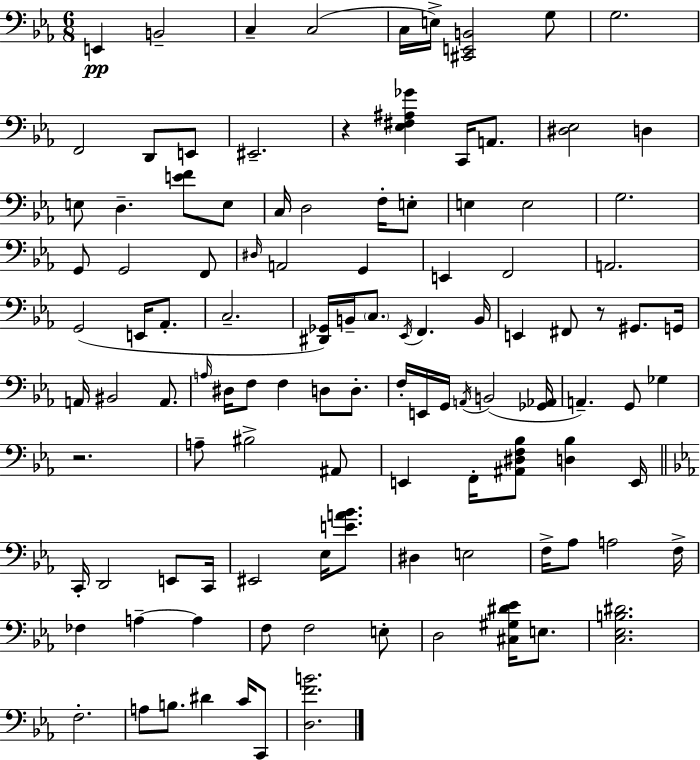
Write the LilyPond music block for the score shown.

{
  \clef bass
  \numericTimeSignature
  \time 6/8
  \key c \minor
  e,4\pp b,2-- | c4-- c2( | c16 e16->) <cis, e, b,>2 g8 | g2. | \break f,2 d,8 e,8 | eis,2.-- | r4 <ees fis ais ges'>4 c,16 a,8. | <dis ees>2 d4 | \break e8 d4.-- <e' f'>8 e8 | c16 d2 f16-. e8-. | e4 e2 | g2. | \break g,8 g,2 f,8 | \grace { dis16 } a,2 g,4 | e,4 f,2 | a,2. | \break g,2( e,16 aes,8.-. | c2.-- | <dis, ges,>16) b,16-- \parenthesize c8. \acciaccatura { ees,16 } f,4. b,16 | e,4 fis,8 r8 gis,8. g,16 | \break a,16 bis,2 a,8. | \grace { a16 } dis16 f8 f4 d8 d8.-. | f16-. e,16 g,16 \acciaccatura { a,16 }( b,2 <ges, aes,>16 | a,4.--) g,8 ges4 | \break r2. | a8-- bis2-> ais,8 | e,4 f,16-. <ais, dis f bes>8 <d bes>4 e,16 | \bar "||" \break \key ees \major c,16-. d,2 e,8 c,16 | eis,2 ees16 <e' a' bes'>8. | dis4 e2 | f16-> aes8 a2 f16-> | \break fes4 a4--~ a4 | f8 f2 e8-. | d2 <cis gis dis' ees'>16 e8. | <c ees b dis'>2. | \break f2.-. | a8 b8. dis'4 c'16 c,8 | <d f' b'>2. | \bar "|."
}